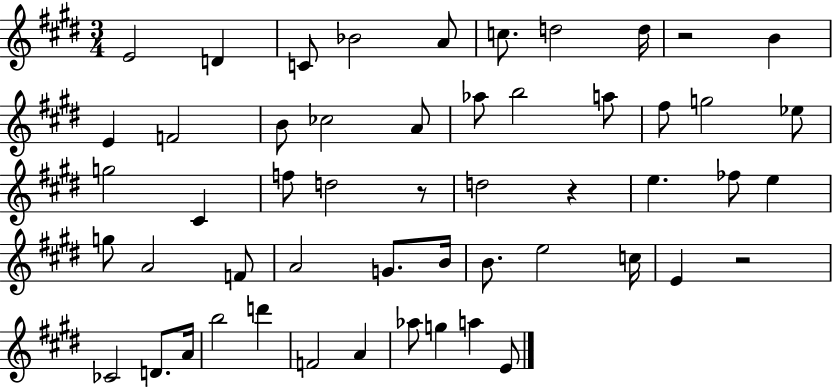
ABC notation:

X:1
T:
M:3/4
L:1/8
K:E
E4 =D2 | =C _B4 A | =c3/2 =d4 =d/2 | z4 B2 |
E2 =F4 | B _c4 A | _a b4 =a | f =g4 _e |
=g4 C2 | =f =d4 z | =d4 z2 | e3 _f e2 |
=g A4 =F | A4 =G3/2 B/2 | B3/2 e4 =c/2 | E2 z4 |
_C4 =D3/2 A/2 | b4 =d'2 | =F4 A2 | _a =g2 =a2 E |]